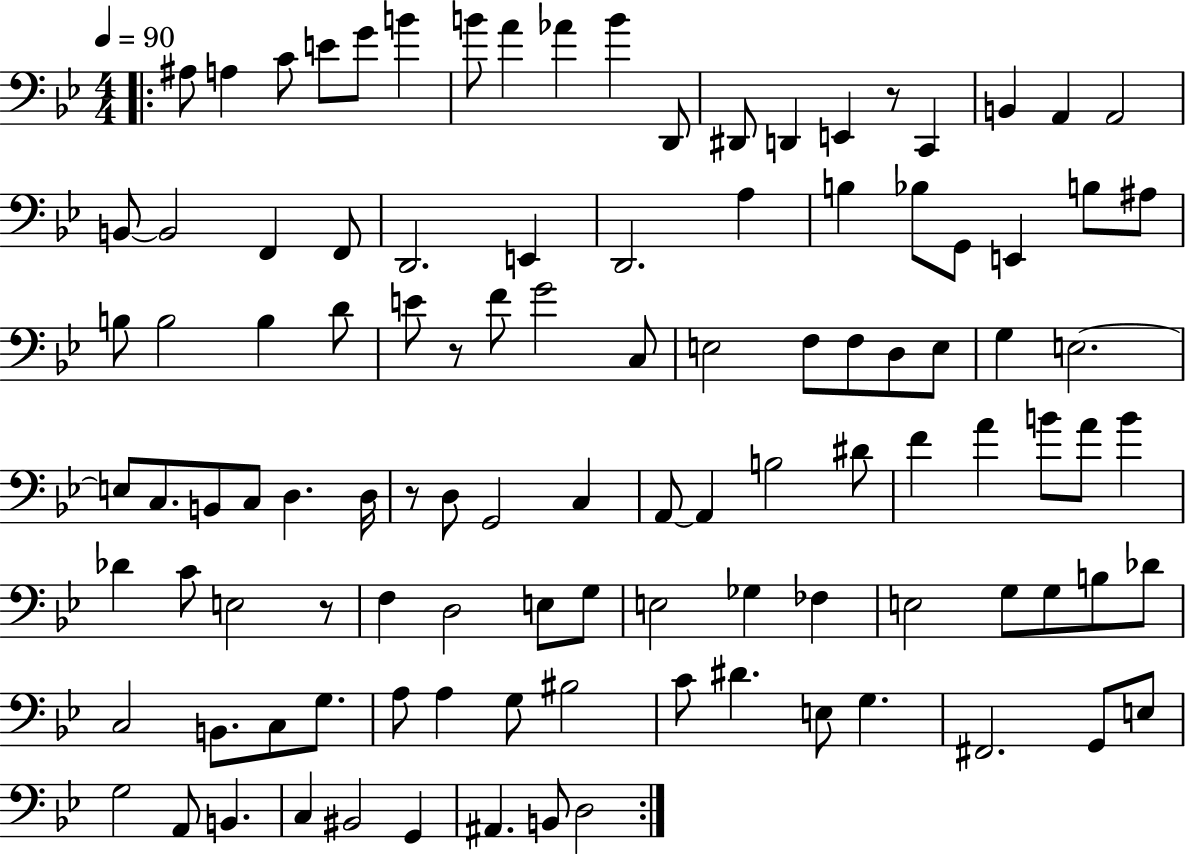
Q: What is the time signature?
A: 4/4